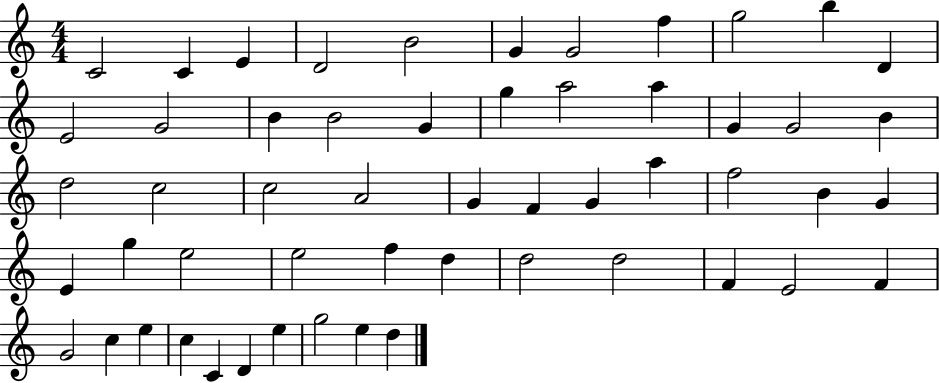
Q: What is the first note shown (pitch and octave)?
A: C4